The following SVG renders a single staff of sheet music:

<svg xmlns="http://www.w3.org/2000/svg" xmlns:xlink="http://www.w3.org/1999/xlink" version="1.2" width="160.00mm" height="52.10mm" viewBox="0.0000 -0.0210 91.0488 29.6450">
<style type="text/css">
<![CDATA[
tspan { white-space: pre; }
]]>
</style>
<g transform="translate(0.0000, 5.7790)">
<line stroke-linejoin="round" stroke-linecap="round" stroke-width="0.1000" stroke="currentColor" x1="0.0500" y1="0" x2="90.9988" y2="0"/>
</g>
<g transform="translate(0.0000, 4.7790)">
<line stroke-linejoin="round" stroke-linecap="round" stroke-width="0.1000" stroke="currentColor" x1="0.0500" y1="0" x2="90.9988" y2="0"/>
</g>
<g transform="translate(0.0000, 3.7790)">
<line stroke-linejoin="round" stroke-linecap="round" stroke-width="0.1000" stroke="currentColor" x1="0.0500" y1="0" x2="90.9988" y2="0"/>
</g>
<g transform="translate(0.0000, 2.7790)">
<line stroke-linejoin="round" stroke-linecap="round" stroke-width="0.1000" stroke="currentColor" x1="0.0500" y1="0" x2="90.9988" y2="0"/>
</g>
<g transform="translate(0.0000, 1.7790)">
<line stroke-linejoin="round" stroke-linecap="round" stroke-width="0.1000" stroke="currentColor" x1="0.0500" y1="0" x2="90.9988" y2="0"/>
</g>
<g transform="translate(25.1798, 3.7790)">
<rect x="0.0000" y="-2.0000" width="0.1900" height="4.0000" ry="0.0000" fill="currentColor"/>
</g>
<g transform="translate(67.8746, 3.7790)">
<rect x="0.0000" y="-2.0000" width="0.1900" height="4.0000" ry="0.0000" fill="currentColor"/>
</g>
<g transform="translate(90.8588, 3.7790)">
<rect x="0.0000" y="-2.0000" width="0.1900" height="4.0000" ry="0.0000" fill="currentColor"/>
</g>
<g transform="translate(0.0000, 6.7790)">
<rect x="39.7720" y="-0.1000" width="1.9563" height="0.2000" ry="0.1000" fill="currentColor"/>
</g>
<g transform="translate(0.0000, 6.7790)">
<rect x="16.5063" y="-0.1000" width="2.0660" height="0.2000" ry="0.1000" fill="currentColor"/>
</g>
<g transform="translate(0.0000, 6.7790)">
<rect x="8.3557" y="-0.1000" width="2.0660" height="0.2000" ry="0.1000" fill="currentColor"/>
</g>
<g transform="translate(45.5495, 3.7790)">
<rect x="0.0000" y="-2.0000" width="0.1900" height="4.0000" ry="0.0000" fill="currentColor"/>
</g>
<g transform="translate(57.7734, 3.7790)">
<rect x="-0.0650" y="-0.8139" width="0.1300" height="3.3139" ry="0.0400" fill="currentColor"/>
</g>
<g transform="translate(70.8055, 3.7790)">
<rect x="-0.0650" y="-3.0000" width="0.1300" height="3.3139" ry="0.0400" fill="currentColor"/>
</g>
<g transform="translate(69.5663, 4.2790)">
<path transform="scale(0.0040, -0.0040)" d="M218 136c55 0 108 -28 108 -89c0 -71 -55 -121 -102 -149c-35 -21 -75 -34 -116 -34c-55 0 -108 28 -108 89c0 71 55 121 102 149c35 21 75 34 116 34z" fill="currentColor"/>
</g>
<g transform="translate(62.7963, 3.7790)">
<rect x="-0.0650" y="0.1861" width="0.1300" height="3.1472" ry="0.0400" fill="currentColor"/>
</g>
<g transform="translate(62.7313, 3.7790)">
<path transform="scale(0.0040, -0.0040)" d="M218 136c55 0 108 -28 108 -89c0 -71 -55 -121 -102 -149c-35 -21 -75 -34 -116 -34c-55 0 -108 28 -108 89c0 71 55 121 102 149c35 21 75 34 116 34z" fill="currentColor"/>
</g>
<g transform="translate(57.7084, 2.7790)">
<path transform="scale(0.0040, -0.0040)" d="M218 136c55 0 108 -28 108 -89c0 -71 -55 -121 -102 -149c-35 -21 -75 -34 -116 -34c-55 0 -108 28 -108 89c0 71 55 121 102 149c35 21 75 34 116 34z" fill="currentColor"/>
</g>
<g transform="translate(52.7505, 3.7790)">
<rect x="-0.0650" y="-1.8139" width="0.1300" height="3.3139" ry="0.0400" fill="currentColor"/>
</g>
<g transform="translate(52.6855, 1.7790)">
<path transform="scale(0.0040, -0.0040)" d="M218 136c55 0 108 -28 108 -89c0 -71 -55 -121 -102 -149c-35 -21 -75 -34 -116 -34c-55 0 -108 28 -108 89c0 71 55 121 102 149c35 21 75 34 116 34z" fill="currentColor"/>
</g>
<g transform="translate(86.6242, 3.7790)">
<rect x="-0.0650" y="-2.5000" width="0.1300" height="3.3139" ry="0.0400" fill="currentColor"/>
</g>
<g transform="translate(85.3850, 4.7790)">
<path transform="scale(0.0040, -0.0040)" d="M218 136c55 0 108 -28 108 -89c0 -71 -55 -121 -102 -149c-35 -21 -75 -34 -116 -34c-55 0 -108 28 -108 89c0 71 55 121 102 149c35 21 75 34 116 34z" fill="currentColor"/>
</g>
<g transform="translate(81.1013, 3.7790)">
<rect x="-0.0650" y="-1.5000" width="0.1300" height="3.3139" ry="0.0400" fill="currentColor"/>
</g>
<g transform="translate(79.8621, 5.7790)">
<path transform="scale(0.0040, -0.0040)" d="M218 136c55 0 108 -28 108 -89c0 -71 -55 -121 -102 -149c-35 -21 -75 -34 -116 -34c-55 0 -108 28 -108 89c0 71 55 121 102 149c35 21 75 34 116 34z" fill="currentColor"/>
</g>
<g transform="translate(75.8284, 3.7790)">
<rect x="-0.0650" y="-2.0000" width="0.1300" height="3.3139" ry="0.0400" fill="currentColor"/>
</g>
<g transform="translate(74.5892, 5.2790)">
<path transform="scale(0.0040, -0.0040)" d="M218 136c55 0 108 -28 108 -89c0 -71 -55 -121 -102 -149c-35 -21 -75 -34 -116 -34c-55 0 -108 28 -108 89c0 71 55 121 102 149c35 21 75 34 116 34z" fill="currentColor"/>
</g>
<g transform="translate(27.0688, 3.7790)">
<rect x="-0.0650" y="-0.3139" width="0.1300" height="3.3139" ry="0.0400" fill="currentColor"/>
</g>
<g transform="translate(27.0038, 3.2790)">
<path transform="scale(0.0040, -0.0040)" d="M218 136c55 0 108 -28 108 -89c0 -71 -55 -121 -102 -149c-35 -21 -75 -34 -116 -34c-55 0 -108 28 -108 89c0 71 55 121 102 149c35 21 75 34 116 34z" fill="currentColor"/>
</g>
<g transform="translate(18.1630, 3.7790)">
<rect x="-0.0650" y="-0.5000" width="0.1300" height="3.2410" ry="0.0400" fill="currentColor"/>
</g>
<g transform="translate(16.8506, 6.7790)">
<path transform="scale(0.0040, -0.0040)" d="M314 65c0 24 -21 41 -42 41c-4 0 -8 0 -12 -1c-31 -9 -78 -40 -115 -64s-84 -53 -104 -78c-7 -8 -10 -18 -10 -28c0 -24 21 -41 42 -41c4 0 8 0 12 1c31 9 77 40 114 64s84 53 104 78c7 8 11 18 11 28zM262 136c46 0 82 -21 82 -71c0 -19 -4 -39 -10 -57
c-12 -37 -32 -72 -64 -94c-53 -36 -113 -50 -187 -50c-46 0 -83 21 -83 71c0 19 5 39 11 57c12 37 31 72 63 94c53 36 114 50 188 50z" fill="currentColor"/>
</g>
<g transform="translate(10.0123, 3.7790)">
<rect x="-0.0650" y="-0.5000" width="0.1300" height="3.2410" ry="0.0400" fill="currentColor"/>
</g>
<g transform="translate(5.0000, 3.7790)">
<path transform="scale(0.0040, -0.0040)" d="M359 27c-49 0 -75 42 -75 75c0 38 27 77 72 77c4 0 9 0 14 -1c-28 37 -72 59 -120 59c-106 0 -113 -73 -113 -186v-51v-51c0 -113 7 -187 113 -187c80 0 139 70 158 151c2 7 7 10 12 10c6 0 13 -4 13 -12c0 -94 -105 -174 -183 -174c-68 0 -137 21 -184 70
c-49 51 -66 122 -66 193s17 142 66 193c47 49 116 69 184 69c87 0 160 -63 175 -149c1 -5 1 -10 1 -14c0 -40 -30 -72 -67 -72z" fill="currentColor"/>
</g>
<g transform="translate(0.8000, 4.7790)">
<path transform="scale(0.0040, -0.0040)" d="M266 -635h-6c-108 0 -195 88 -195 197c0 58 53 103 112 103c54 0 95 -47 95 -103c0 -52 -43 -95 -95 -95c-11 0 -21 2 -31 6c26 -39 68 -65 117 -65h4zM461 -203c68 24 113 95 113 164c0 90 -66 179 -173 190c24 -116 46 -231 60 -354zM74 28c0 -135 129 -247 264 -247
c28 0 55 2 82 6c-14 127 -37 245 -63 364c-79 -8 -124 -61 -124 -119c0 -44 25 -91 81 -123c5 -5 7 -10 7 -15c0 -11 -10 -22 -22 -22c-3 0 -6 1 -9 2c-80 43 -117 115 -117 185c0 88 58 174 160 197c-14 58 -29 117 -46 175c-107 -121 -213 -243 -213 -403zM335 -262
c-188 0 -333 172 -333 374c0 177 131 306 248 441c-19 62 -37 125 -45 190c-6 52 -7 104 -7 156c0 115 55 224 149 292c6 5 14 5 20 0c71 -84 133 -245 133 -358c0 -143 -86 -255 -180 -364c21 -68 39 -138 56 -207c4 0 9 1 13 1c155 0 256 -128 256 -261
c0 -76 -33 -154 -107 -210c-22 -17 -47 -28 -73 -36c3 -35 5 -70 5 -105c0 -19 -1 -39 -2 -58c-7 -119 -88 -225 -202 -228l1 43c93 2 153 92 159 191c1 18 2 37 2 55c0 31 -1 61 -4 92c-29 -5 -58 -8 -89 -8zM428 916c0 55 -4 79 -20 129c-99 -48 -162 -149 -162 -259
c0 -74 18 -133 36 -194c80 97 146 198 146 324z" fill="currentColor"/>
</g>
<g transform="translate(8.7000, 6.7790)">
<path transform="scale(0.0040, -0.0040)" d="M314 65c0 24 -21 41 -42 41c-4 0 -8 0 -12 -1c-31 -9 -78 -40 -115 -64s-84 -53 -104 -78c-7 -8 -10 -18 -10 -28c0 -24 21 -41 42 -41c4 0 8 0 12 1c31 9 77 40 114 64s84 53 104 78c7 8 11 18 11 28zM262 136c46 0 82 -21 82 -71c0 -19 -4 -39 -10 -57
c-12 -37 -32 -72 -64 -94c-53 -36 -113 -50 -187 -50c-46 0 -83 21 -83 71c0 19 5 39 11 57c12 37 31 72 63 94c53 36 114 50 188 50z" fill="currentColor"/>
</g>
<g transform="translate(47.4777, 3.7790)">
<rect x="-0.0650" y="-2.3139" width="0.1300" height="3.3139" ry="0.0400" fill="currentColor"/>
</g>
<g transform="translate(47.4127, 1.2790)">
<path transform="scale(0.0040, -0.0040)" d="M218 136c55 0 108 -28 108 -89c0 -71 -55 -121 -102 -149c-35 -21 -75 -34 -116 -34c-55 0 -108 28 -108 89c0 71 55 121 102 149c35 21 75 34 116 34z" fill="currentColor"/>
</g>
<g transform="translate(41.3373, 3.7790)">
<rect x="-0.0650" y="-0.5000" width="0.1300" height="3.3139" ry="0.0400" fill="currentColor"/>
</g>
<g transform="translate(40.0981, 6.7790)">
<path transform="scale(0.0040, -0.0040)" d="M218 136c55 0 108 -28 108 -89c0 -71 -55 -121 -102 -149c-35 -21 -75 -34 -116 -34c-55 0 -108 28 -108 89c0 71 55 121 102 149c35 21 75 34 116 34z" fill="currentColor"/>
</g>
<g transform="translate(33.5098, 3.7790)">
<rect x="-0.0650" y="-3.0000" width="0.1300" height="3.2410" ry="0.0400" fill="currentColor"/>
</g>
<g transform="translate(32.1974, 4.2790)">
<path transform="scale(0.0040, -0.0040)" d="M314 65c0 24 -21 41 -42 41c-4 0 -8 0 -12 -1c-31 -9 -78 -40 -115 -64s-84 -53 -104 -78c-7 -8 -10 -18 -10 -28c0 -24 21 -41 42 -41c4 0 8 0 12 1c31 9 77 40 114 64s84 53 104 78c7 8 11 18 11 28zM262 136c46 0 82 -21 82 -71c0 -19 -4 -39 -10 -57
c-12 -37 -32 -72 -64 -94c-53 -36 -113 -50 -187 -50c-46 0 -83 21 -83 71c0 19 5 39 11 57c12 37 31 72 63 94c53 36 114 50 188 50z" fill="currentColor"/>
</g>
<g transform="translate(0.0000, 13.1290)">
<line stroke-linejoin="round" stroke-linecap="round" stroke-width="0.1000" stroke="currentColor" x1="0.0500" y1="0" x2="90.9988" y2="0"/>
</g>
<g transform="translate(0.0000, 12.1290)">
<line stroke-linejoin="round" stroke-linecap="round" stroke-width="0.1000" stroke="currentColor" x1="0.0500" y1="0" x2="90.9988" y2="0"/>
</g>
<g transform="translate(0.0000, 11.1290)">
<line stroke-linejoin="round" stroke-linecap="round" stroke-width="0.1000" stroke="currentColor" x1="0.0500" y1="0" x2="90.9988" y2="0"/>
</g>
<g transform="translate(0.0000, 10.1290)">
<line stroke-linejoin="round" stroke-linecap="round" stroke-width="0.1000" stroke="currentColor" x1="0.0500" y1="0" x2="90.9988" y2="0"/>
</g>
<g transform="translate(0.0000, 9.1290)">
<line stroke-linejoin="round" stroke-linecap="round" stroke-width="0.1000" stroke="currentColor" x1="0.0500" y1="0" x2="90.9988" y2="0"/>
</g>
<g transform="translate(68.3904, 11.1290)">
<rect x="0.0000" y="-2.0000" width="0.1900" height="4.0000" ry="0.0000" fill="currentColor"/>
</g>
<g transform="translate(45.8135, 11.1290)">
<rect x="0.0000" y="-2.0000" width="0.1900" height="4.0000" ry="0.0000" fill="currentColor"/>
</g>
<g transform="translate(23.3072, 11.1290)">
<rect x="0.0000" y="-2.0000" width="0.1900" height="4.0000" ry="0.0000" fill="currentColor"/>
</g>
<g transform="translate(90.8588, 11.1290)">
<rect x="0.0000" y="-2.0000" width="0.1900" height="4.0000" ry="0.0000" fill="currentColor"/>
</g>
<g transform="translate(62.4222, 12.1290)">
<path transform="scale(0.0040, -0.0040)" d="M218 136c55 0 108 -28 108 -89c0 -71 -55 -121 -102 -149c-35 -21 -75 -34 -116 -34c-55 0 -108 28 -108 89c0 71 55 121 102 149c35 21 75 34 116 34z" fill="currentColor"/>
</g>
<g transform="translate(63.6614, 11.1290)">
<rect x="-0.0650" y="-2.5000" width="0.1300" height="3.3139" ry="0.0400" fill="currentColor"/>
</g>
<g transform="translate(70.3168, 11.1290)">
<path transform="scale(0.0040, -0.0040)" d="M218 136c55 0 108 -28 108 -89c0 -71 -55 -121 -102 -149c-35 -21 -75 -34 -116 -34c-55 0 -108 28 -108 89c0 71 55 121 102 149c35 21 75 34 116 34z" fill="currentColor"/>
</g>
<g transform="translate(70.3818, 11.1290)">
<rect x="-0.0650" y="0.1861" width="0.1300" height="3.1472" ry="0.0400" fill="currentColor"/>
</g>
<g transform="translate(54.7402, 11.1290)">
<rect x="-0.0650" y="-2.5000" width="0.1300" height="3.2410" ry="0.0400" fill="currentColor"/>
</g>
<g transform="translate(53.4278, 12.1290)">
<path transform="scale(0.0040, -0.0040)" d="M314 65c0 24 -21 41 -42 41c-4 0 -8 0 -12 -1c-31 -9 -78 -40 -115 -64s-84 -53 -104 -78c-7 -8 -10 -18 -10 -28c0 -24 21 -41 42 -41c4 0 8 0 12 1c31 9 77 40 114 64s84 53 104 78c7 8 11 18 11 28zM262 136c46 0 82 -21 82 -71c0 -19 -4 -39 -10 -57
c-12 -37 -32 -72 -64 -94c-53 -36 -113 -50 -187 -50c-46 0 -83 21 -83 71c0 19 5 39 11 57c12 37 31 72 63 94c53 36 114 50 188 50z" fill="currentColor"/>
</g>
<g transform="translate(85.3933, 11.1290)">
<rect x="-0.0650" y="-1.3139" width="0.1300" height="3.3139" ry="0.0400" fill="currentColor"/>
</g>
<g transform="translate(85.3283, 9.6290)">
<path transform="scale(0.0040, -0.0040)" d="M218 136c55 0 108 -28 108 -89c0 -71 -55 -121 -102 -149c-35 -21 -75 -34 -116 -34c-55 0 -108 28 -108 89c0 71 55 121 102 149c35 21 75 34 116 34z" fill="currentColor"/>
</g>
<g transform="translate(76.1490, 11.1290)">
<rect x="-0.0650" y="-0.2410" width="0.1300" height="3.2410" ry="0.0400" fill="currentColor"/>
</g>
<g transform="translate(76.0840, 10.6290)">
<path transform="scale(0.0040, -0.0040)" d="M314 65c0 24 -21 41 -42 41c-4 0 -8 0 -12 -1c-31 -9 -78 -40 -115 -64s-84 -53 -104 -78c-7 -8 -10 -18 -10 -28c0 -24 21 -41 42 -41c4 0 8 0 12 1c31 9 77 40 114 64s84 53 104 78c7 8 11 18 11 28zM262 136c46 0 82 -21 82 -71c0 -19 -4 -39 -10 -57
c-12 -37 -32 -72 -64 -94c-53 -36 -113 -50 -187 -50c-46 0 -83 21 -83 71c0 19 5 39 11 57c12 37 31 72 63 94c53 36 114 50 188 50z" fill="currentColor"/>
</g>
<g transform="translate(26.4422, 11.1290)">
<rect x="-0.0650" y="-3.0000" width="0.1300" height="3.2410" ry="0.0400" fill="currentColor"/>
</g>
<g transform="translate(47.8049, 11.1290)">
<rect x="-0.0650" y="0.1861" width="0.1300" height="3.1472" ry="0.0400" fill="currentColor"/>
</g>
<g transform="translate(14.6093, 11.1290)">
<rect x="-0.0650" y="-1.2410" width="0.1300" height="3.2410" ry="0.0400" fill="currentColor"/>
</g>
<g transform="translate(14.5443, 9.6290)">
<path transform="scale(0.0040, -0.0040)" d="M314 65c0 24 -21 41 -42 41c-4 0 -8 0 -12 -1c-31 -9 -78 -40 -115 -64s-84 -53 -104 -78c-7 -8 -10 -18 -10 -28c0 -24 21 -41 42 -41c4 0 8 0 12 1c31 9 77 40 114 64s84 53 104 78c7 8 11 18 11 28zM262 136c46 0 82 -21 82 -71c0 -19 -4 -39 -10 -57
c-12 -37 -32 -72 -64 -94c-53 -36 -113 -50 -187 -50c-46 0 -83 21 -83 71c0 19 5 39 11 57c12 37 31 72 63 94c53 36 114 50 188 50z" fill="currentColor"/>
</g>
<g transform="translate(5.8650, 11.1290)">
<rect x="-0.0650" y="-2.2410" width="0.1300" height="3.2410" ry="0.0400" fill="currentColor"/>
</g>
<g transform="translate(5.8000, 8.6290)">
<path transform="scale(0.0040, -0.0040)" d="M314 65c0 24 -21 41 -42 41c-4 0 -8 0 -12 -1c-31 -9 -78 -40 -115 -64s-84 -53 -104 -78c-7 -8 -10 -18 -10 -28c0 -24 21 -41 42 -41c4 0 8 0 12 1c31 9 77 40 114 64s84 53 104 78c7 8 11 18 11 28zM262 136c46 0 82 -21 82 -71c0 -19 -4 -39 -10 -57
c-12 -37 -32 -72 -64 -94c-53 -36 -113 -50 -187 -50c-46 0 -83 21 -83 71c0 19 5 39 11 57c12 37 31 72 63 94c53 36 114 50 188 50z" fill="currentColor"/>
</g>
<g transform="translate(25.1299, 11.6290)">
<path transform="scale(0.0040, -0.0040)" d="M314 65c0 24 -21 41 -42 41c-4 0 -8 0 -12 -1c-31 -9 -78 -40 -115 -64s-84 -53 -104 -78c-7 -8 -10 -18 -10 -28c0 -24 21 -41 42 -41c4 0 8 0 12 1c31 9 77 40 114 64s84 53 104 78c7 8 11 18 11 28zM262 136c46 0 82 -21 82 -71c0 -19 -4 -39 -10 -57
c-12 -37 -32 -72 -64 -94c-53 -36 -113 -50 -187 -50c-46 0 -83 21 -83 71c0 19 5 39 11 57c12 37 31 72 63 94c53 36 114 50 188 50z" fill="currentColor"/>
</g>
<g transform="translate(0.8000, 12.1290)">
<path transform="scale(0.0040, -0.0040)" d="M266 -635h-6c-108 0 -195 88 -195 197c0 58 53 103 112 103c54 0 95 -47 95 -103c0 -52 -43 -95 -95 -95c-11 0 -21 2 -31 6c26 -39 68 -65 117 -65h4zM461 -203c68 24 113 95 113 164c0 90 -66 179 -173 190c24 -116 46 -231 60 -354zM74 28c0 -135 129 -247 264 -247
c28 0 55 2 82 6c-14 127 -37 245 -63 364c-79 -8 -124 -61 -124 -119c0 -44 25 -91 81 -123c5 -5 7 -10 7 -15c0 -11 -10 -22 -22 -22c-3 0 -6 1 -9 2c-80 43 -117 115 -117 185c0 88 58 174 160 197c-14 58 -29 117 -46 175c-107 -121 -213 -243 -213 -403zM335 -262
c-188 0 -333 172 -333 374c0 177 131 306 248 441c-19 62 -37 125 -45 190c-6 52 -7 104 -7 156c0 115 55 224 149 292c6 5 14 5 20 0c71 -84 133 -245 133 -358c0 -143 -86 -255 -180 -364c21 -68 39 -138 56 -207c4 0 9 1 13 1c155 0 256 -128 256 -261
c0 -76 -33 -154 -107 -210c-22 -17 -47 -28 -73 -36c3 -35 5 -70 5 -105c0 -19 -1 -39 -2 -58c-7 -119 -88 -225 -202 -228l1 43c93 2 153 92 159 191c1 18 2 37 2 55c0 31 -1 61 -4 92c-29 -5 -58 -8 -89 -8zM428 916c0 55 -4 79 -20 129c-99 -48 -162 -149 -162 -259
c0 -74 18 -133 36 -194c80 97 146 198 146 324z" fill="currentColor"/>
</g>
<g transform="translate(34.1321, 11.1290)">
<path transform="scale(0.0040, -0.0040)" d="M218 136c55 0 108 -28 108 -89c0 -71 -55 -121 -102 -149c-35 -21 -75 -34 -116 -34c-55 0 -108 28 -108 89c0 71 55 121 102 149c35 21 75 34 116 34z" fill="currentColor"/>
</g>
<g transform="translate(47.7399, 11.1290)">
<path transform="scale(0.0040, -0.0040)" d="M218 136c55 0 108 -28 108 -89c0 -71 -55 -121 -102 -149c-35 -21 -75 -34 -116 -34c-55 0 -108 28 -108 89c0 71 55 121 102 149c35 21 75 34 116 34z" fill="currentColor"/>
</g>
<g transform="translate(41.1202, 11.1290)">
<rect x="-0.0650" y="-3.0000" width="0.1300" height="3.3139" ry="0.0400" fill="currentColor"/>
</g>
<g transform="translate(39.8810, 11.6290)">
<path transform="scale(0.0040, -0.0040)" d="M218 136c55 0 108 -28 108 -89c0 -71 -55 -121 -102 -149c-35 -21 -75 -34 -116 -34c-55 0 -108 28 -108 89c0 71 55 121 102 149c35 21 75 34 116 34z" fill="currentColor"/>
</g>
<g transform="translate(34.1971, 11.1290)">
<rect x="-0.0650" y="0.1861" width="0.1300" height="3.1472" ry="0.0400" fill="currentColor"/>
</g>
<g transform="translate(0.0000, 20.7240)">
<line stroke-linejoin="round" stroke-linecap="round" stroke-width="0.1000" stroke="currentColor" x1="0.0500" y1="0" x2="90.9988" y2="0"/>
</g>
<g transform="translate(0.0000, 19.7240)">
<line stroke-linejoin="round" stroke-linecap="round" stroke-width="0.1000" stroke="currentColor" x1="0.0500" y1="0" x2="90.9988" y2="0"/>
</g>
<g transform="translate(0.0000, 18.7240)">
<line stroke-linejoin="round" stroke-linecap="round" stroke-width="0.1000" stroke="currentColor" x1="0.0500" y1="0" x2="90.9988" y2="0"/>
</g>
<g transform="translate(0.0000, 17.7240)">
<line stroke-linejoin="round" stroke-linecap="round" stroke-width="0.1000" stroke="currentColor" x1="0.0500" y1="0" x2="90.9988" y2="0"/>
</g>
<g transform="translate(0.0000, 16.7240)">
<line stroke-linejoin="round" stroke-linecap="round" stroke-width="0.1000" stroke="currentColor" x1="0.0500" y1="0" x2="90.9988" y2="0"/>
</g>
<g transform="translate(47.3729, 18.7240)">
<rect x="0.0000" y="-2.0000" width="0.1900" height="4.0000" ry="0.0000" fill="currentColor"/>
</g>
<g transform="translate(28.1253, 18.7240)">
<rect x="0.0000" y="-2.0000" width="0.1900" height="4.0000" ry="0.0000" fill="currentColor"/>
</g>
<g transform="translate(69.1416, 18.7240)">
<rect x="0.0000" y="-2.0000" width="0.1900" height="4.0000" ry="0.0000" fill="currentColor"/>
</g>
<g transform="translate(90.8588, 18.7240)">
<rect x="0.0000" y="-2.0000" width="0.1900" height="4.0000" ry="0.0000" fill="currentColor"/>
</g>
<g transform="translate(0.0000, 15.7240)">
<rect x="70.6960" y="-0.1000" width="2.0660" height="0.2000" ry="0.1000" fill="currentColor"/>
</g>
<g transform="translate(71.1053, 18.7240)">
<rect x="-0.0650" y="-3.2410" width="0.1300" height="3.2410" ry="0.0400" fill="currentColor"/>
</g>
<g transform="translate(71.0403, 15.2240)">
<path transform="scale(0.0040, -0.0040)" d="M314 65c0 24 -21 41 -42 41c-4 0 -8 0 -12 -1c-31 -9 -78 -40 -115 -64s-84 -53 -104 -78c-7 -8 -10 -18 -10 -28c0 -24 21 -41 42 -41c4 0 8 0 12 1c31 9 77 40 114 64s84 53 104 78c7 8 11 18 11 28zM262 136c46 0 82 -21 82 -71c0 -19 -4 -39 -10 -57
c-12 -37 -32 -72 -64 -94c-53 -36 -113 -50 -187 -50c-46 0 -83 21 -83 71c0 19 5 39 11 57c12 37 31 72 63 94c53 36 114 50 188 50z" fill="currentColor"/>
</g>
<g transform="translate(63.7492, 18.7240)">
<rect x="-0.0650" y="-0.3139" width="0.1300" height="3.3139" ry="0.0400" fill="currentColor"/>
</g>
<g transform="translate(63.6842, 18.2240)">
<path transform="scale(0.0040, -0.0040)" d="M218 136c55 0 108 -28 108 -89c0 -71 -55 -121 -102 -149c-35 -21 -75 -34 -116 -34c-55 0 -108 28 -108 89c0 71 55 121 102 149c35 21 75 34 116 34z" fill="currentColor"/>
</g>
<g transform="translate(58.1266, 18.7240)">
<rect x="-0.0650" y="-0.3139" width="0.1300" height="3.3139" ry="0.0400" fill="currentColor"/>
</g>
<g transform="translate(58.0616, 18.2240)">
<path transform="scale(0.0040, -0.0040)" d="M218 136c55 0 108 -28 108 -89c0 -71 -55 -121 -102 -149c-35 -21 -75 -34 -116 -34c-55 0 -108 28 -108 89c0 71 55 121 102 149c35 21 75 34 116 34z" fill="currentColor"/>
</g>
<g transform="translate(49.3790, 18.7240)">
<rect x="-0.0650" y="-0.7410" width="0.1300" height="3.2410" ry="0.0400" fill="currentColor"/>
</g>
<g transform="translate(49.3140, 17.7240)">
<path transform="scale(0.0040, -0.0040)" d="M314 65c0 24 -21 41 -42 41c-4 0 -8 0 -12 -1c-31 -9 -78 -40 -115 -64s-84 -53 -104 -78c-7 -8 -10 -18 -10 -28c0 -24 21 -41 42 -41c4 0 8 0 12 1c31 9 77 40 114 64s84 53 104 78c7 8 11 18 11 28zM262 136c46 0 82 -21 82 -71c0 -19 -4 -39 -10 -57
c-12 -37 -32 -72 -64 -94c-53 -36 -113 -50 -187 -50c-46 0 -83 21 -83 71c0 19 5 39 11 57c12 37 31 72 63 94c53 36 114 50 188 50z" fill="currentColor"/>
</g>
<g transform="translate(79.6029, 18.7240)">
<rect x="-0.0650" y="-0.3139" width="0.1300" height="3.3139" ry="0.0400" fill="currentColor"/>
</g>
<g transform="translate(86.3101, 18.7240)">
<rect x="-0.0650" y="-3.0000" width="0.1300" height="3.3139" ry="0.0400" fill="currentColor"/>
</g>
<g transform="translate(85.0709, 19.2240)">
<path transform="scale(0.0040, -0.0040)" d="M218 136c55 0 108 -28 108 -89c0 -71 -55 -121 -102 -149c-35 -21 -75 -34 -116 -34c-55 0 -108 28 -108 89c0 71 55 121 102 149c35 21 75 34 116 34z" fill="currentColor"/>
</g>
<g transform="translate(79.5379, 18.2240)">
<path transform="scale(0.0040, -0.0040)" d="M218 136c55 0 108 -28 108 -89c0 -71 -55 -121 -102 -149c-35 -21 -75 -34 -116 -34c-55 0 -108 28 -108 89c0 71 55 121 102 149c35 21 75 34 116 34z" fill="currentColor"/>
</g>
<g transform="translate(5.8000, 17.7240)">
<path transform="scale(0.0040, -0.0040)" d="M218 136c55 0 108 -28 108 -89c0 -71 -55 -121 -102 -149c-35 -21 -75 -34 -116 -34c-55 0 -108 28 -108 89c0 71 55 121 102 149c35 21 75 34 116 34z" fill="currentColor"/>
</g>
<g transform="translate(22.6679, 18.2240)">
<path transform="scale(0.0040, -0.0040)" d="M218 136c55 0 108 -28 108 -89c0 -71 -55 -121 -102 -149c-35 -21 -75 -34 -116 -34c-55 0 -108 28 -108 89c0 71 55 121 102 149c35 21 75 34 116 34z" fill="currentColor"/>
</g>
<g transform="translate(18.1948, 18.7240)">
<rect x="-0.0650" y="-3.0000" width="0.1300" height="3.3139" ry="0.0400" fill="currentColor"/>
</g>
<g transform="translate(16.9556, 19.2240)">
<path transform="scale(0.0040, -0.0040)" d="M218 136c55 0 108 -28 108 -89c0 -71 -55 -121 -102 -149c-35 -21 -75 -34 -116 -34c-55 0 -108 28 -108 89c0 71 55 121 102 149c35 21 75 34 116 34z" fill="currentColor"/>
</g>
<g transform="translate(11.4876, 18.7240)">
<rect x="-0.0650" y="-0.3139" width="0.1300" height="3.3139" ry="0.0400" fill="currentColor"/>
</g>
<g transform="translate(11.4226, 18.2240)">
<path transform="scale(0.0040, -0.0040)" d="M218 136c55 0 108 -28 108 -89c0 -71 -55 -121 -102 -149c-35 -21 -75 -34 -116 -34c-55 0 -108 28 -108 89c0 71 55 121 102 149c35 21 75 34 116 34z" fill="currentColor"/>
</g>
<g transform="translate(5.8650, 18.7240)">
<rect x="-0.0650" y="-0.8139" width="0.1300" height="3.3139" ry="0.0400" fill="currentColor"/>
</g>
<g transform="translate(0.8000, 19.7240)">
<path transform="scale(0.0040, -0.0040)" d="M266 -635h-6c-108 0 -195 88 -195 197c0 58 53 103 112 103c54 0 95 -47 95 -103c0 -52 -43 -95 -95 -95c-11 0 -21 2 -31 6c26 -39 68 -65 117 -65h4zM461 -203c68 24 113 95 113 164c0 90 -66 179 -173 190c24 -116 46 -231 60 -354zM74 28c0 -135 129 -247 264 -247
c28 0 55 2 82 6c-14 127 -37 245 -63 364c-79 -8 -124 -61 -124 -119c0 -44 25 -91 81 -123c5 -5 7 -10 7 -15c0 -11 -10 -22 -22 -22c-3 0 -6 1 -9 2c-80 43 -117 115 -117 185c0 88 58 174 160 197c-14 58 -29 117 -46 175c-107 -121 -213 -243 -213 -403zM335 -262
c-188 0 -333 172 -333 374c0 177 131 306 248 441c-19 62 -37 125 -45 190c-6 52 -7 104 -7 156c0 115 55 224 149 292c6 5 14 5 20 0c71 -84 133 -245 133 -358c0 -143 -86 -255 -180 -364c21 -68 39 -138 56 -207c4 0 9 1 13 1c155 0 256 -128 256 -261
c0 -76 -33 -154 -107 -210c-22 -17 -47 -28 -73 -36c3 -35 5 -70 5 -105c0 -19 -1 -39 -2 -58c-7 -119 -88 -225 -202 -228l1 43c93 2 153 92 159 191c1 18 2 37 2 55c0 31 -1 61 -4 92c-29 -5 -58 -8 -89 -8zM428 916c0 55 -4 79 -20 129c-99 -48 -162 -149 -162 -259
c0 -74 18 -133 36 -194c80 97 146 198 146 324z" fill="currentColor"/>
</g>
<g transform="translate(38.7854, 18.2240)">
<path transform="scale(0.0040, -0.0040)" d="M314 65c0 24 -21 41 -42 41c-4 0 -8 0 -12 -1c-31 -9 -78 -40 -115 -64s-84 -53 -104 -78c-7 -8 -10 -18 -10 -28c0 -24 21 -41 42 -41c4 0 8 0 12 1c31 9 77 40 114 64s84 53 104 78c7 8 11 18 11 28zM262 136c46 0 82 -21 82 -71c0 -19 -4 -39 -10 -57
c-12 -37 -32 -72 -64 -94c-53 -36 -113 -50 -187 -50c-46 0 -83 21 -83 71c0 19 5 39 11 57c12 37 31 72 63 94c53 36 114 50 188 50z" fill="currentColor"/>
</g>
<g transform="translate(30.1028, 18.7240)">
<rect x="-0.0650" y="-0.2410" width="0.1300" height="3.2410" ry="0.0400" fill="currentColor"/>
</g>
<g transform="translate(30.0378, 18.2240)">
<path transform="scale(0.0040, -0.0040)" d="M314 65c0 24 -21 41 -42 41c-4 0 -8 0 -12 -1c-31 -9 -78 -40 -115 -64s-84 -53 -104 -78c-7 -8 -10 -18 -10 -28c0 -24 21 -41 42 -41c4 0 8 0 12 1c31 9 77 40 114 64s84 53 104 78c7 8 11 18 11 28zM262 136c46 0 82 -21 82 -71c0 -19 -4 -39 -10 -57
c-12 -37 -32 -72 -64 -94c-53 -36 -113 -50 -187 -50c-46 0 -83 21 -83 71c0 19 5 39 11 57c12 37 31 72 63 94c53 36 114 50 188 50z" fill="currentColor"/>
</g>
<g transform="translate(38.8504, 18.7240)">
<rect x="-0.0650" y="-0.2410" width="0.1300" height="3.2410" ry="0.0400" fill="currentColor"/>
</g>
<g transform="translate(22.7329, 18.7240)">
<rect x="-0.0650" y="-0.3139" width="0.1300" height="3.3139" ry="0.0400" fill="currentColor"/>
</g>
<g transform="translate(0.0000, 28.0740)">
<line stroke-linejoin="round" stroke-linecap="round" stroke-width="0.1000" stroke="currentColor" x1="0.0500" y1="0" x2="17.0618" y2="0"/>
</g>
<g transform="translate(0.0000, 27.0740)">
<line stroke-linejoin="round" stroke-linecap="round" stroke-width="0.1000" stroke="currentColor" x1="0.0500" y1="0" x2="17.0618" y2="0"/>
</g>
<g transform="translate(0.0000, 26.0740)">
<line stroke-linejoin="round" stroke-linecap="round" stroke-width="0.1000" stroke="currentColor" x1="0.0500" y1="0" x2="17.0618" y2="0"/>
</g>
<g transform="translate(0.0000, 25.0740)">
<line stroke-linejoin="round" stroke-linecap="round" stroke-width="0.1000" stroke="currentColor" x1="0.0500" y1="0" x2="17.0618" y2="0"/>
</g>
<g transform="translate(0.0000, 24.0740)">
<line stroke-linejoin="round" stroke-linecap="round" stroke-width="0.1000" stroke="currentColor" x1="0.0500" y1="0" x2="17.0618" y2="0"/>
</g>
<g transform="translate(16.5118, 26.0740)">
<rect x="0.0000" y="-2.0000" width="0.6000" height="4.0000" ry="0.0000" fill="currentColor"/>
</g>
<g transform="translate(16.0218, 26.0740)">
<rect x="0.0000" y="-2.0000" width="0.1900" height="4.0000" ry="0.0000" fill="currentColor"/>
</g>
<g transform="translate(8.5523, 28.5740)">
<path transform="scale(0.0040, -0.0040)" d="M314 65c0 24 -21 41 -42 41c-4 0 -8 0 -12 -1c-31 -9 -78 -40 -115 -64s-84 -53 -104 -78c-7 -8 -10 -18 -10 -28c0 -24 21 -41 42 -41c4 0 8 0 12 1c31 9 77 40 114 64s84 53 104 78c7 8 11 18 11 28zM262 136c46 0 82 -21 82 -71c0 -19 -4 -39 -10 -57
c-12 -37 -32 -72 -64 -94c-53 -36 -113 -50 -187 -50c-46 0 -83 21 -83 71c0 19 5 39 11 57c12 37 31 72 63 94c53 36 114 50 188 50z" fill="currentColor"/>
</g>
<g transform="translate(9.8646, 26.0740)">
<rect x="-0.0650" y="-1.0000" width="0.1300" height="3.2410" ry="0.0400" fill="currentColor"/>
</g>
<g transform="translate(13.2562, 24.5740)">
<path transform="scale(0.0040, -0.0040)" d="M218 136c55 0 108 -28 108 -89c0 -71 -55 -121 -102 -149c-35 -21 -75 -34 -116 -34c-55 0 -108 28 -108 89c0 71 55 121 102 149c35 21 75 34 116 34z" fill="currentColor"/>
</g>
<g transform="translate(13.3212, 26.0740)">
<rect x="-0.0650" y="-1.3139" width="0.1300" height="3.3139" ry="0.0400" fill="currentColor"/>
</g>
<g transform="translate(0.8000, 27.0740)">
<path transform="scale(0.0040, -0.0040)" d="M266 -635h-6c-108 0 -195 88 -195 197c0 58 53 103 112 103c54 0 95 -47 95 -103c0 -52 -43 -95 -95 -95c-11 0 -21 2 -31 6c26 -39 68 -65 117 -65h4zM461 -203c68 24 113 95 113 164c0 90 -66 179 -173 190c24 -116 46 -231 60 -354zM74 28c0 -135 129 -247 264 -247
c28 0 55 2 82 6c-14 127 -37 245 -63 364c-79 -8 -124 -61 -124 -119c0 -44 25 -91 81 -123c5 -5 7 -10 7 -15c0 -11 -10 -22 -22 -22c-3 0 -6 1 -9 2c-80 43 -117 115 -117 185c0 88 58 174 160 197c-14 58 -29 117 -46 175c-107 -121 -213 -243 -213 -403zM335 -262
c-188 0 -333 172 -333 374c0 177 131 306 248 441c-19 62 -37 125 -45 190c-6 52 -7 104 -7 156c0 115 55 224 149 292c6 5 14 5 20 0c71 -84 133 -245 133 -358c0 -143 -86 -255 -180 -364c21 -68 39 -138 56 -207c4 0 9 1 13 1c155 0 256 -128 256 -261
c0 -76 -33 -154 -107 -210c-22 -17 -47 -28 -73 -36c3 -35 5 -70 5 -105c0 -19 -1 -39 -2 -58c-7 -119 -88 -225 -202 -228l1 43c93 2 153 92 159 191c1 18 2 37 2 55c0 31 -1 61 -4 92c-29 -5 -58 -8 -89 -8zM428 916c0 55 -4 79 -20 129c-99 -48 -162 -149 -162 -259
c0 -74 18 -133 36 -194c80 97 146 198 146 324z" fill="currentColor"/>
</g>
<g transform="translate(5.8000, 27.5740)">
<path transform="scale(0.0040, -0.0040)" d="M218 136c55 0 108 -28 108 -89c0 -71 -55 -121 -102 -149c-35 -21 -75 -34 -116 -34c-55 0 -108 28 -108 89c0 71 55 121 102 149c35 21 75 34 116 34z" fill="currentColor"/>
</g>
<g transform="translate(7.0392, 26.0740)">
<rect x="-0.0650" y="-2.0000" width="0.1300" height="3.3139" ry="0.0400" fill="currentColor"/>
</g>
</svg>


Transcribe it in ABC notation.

X:1
T:
M:C
L:1/8
K:C
C4 C4 | c2 A4 C2 | g2 f2 d2 B2 | A2 F2 E2 G2 |
g4 e4 | A4 B2 A2 | B2 G4 G2 | B2 c4 e2 |
d2 c2 A2 c2 | c4 c4 | d4 c2 c2 | b4 c2 A2 |
F2 D4 e2 |]